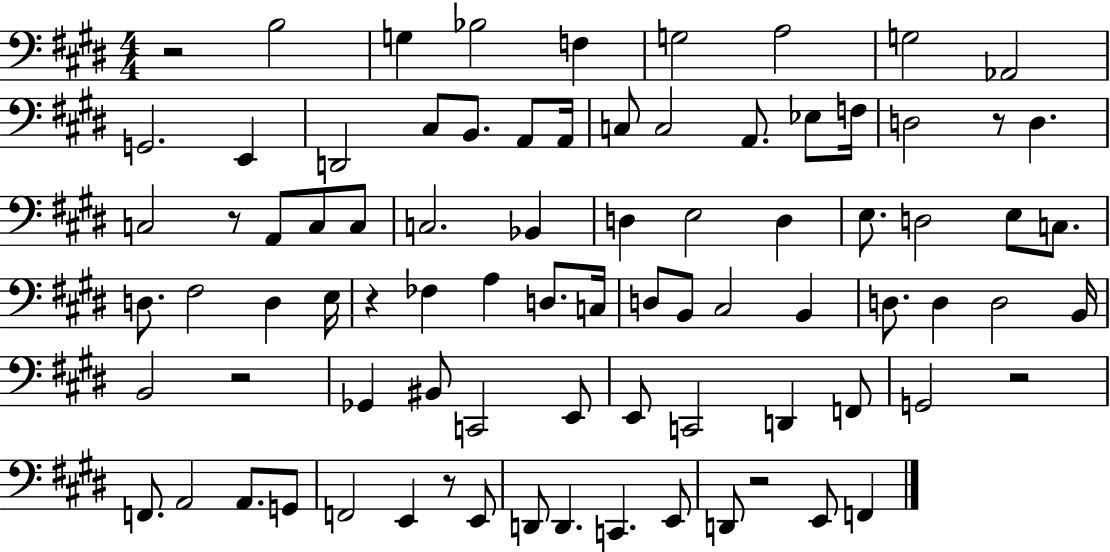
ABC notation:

X:1
T:
M:4/4
L:1/8
K:E clef=bass
z4 B,4 | =G,2 _B,4 =F,2 | =G,4 A,4 | =G,4 _A,,4 |
=G,,6 E,,2 | =D,,4 C, B,,3/2 A,, A,,/2 | =C, =C,4 A,,3/2 _E, =F,/2 | =D,4 z =D,3 |
=C,4 z A,, =C, =C, | =C,6 _B,,2 | =D,2 E,4 =D,2 | E,3/2 =D,4 E, =C,3/2 |
=D,3/2 F,4 =D,2 E,/2 | z2 _F,2 A,2 =D,3/2 =C,/2 | =D, B,, C,4 B,,2 | =D,3/2 =D,2 =D,4 B,,/2 |
B,,4 z4 | _G,,2 ^B,, =C,,4 E,, | E,, =C,,4 =D,,2 =F,, | =G,,4 z4 |
=F,,3/2 A,,4 A,,3/2 =G,, | =F,,4 E,,2 z E,, | =D,, =D,,3 =C,,3 E,, | =D,, z4 E,, =F,,2 |]